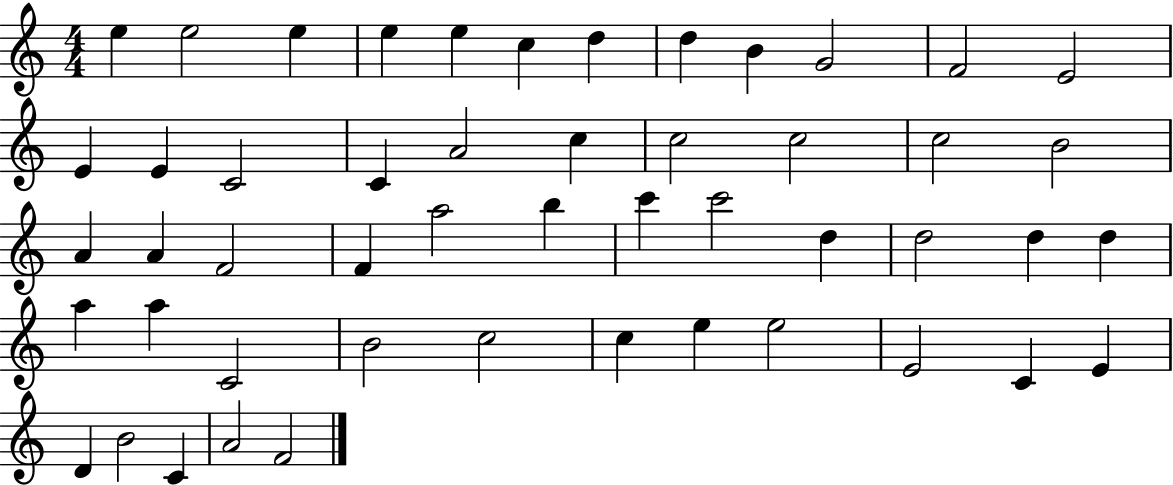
E5/q E5/h E5/q E5/q E5/q C5/q D5/q D5/q B4/q G4/h F4/h E4/h E4/q E4/q C4/h C4/q A4/h C5/q C5/h C5/h C5/h B4/h A4/q A4/q F4/h F4/q A5/h B5/q C6/q C6/h D5/q D5/h D5/q D5/q A5/q A5/q C4/h B4/h C5/h C5/q E5/q E5/h E4/h C4/q E4/q D4/q B4/h C4/q A4/h F4/h